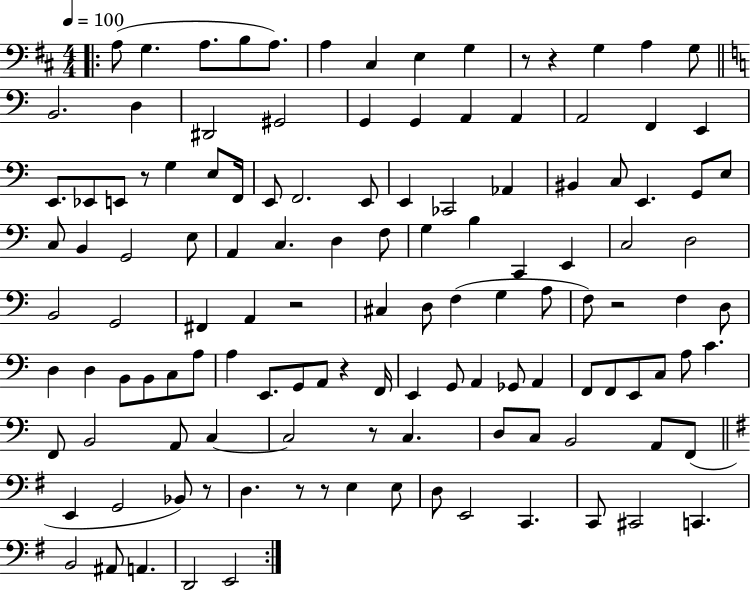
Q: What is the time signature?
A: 4/4